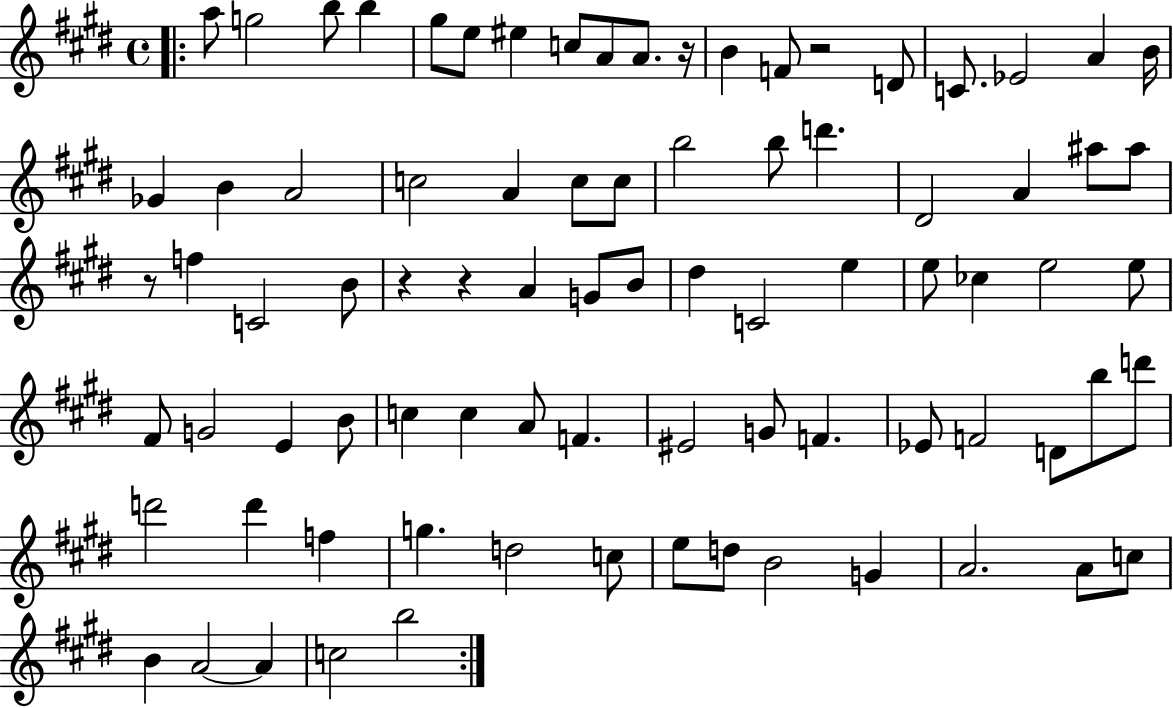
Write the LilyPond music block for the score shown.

{
  \clef treble
  \time 4/4
  \defaultTimeSignature
  \key e \major
  \repeat volta 2 { \bar ".|:" a''8 g''2 b''8 b''4 | gis''8 e''8 eis''4 c''8 a'8 a'8. r16 | b'4 f'8 r2 d'8 | c'8. ees'2 a'4 b'16 | \break ges'4 b'4 a'2 | c''2 a'4 c''8 c''8 | b''2 b''8 d'''4. | dis'2 a'4 ais''8 ais''8 | \break r8 f''4 c'2 b'8 | r4 r4 a'4 g'8 b'8 | dis''4 c'2 e''4 | e''8 ces''4 e''2 e''8 | \break fis'8 g'2 e'4 b'8 | c''4 c''4 a'8 f'4. | eis'2 g'8 f'4. | ees'8 f'2 d'8 b''8 d'''8 | \break d'''2 d'''4 f''4 | g''4. d''2 c''8 | e''8 d''8 b'2 g'4 | a'2. a'8 c''8 | \break b'4 a'2~ a'4 | c''2 b''2 | }
}